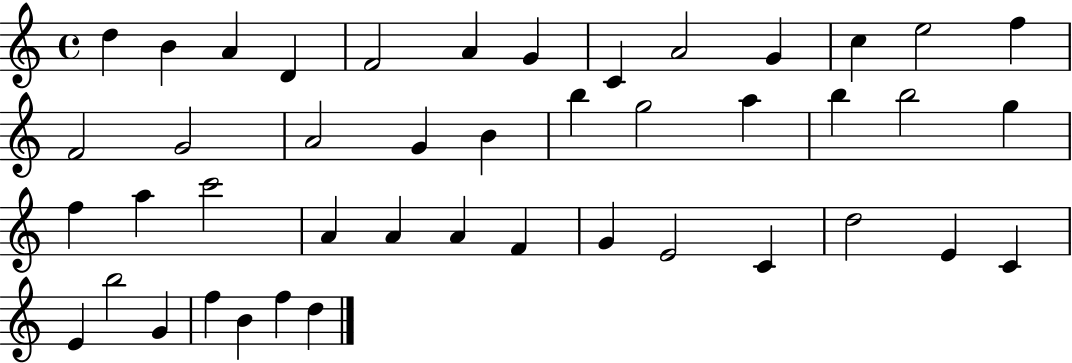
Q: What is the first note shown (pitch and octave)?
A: D5